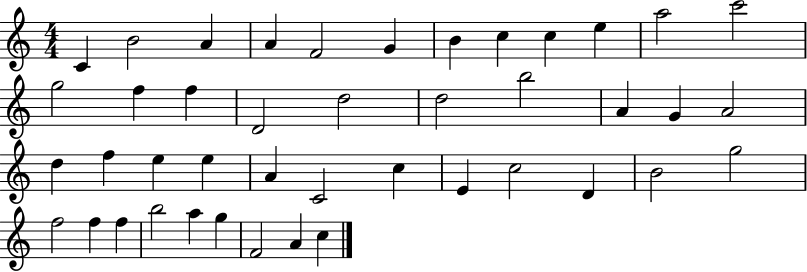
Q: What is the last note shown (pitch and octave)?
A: C5